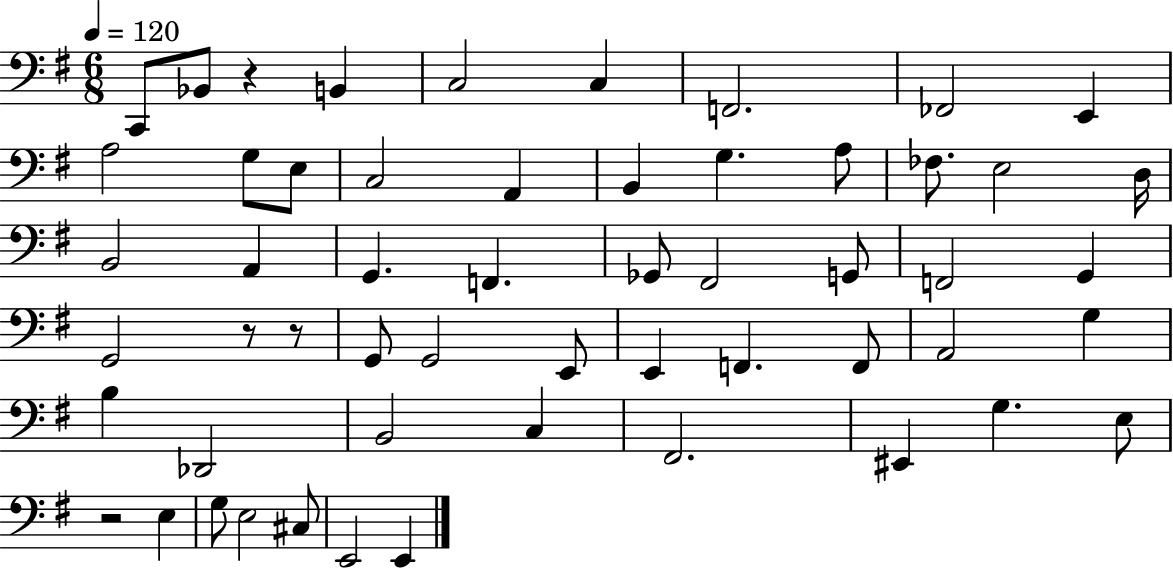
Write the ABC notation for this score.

X:1
T:
M:6/8
L:1/8
Q:1/4=120
K:G clef=bass
C,, _B,, z2 =B,,2 | C,4 C,2 | =F,,6 | _F,,4 E,,2 |
A,4 G, E, | C,4 A,,2 | B,,2 G,3 A, | _F,3/2 E,4 D,/2 |
B,,4 A,,2 | G,,3 =F,,3 | _G,, F,,4 =G,, | =F,,4 G,,2 |
G,,4 z z | G,, G,,4 E,, | E,,2 =F,,3 =F,, | A,,4 G,2 |
B,2 _D,,4 | B,,4 C,2 | F,,6 | ^E,,2 G,3 =E, |
z4 E,2 | G, E,4 ^C, | E,,4 E,,2 |]